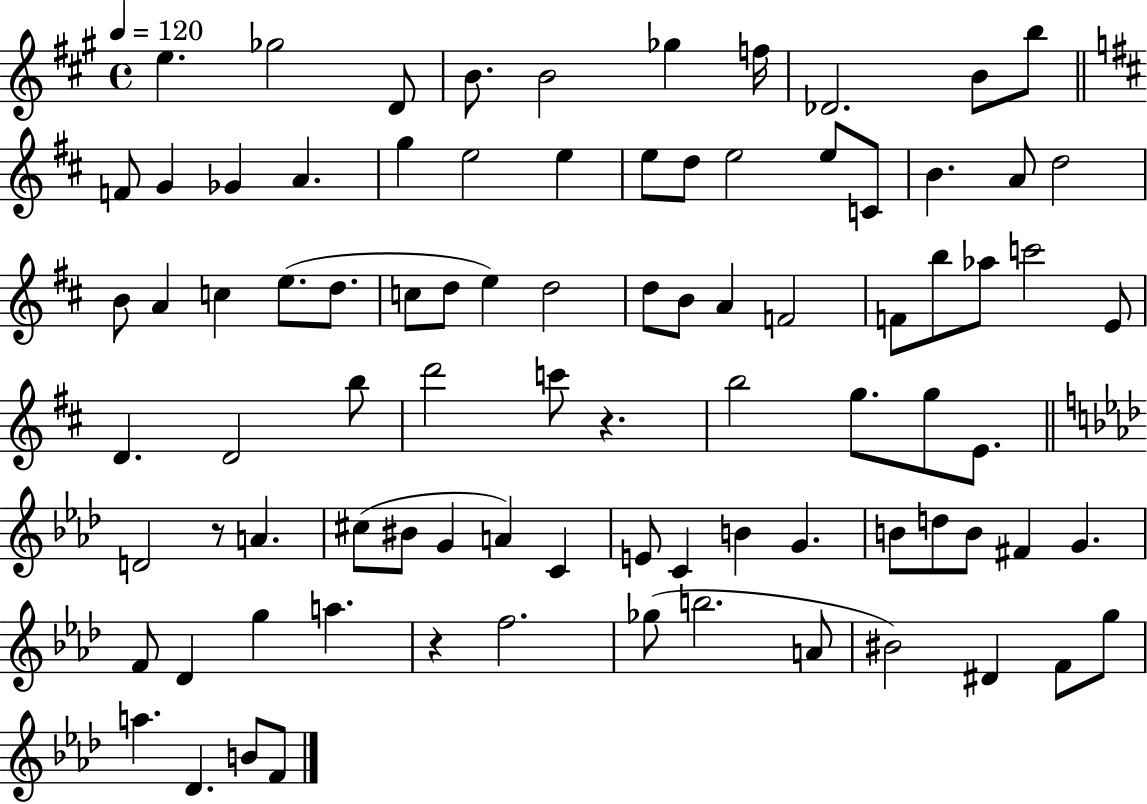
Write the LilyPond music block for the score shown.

{
  \clef treble
  \time 4/4
  \defaultTimeSignature
  \key a \major
  \tempo 4 = 120
  e''4. ges''2 d'8 | b'8. b'2 ges''4 f''16 | des'2. b'8 b''8 | \bar "||" \break \key d \major f'8 g'4 ges'4 a'4. | g''4 e''2 e''4 | e''8 d''8 e''2 e''8 c'8 | b'4. a'8 d''2 | \break b'8 a'4 c''4 e''8.( d''8. | c''8 d''8 e''4) d''2 | d''8 b'8 a'4 f'2 | f'8 b''8 aes''8 c'''2 e'8 | \break d'4. d'2 b''8 | d'''2 c'''8 r4. | b''2 g''8. g''8 e'8. | \bar "||" \break \key aes \major d'2 r8 a'4. | cis''8( bis'8 g'4 a'4) c'4 | e'8 c'4 b'4 g'4. | b'8 d''8 b'8 fis'4 g'4. | \break f'8 des'4 g''4 a''4. | r4 f''2. | ges''8( b''2. a'8 | bis'2) dis'4 f'8 g''8 | \break a''4. des'4. b'8 f'8 | \bar "|."
}